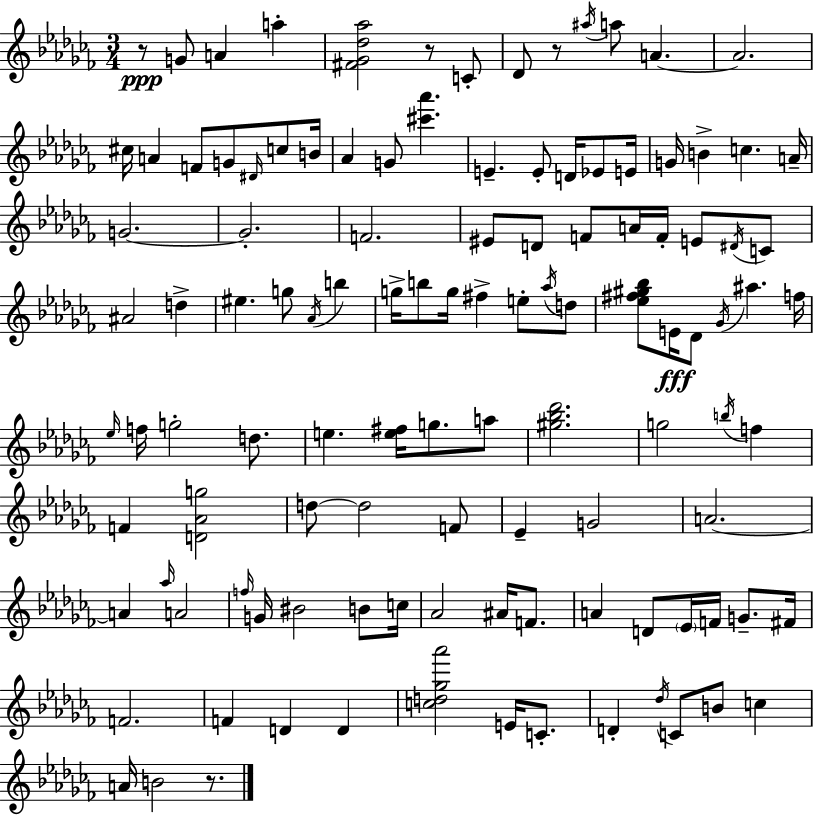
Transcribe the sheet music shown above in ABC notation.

X:1
T:
M:3/4
L:1/8
K:Abm
!ppp!z =G =A2 .=a2 | [^FGda]4 z .=C | D z {/^a/2} =a =A3- | =A6 |
^c/2 =A2 =F =G {^D/2} =c =B/2 | A2 =G [^c'a']3 | !tenuto!=E3 .=E =D/2 _E =E/2 | =G/2 !accent!=B2 =c3 !tenuto!=A/2 |
=G6- | .=G6 | =F6 | ^E =D =F =A/2 .=F/2 =E {/^D/2} =C |
^A4 !accent!=d2 | ^e3 =g {/A/2} =b2 | !accent!=g/2 =b =g/2 !accent!^f2 .=e {/a/2} =d | [e^f^gb] !fff!=E/2 D {/_G/2} ^a3 =f/2 |
{e/2} =f/2 .=g4 =d3/2 | =e3 [=e^f]/2 =g3/2 =a | [^gbd']6 | =g4 {/=b/2} =f2 |
=F2 [=DA=g]4 | =d- =d4 =F | !tenuto!E2 =G4 | =A6- |
=A2 {_a/2} =A4 | {=f/2} =G/2 ^B4 =B =c/2 | A4 ^A/2 =F3/2 | =A2 =D E/2 =F/2 !tenuto!=G3/2 ^F/2 |
=F6 | =F2 =D2 =D2 | [=c=dga']4 =E/2 .=C3/2 | .=D2 {/_d/2} =C =B =c2 |
=A/2 =B4 z3/2 |]